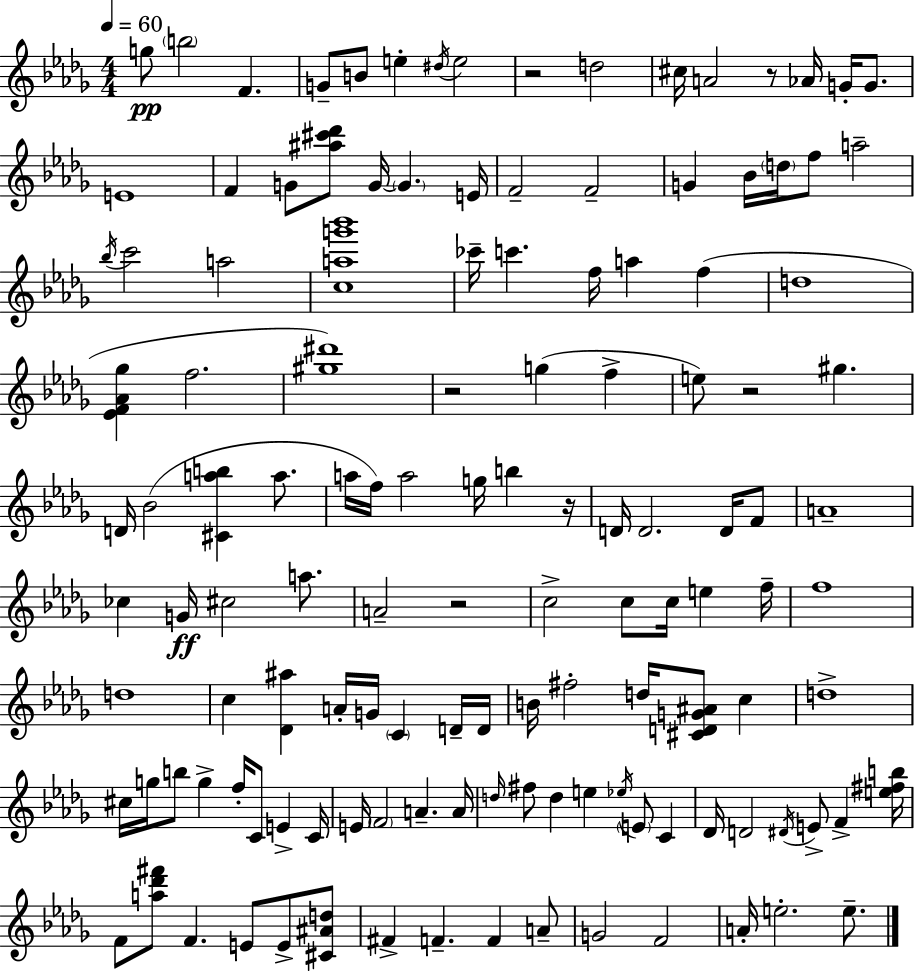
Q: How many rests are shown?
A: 6